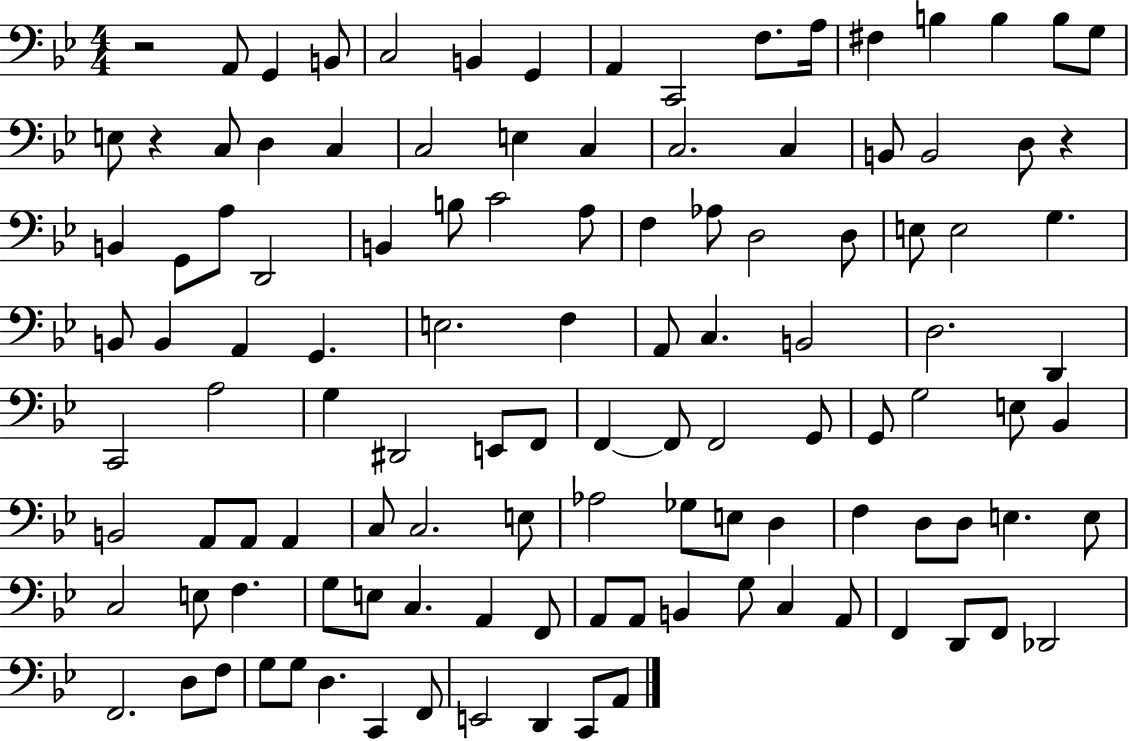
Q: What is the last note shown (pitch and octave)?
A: A2